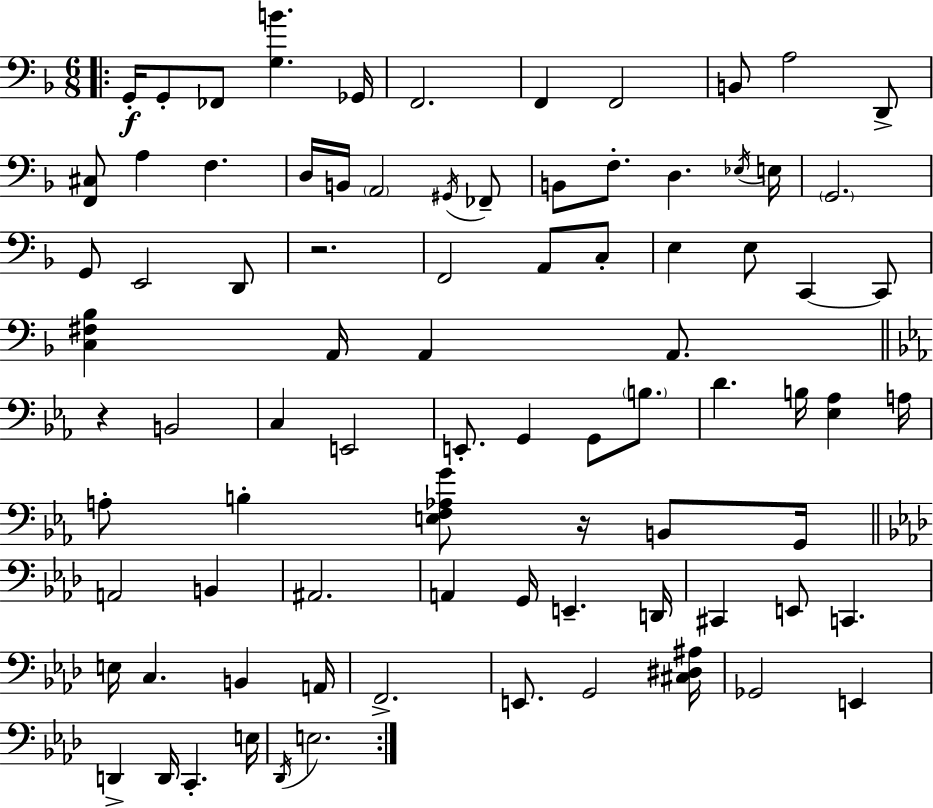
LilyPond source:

{
  \clef bass
  \numericTimeSignature
  \time 6/8
  \key d \minor
  \repeat volta 2 { \bar ".|:" g,16-.\f g,8-. fes,8 <g b'>4. ges,16 | f,2. | f,4 f,2 | b,8 a2 d,8-> | \break <f, cis>8 a4 f4. | d16 b,16 \parenthesize a,2 \acciaccatura { gis,16 } fes,8-- | b,8 f8.-. d4. \acciaccatura { ees16 } e16 | \parenthesize g,2. | \break g,8 e,2 d,8 | r2. | f,2 a,8 c8-. | e4 e8 c,4~ c,8 | \break <c fis bes>4 a,16 a,4 a,8. | \bar "||" \break \key ees \major r4 b,2 | c4 e,2 | e,8.-. g,4 g,8 \parenthesize b8. | d'4. b16 <ees aes>4 a16 | \break a8-. b4-. <e f aes g'>8 r16 b,8 g,16 | \bar "||" \break \key aes \major a,2 b,4 | ais,2. | a,4 g,16 e,4.-- d,16 | cis,4 e,8 c,4. | \break e16 c4. b,4 a,16 | f,2.-> | e,8. g,2 <cis dis ais>16 | ges,2 e,4 | \break d,4-> d,16 c,4.-. e16 | \acciaccatura { des,16 } e2. | }
}